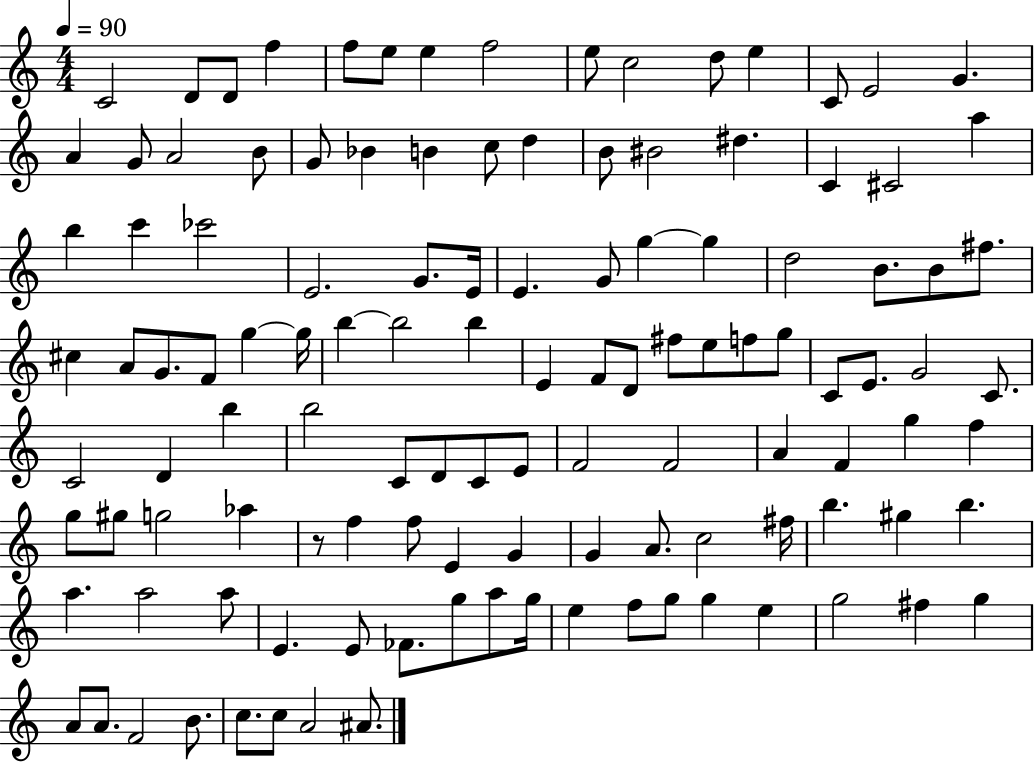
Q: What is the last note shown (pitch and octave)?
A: A#4